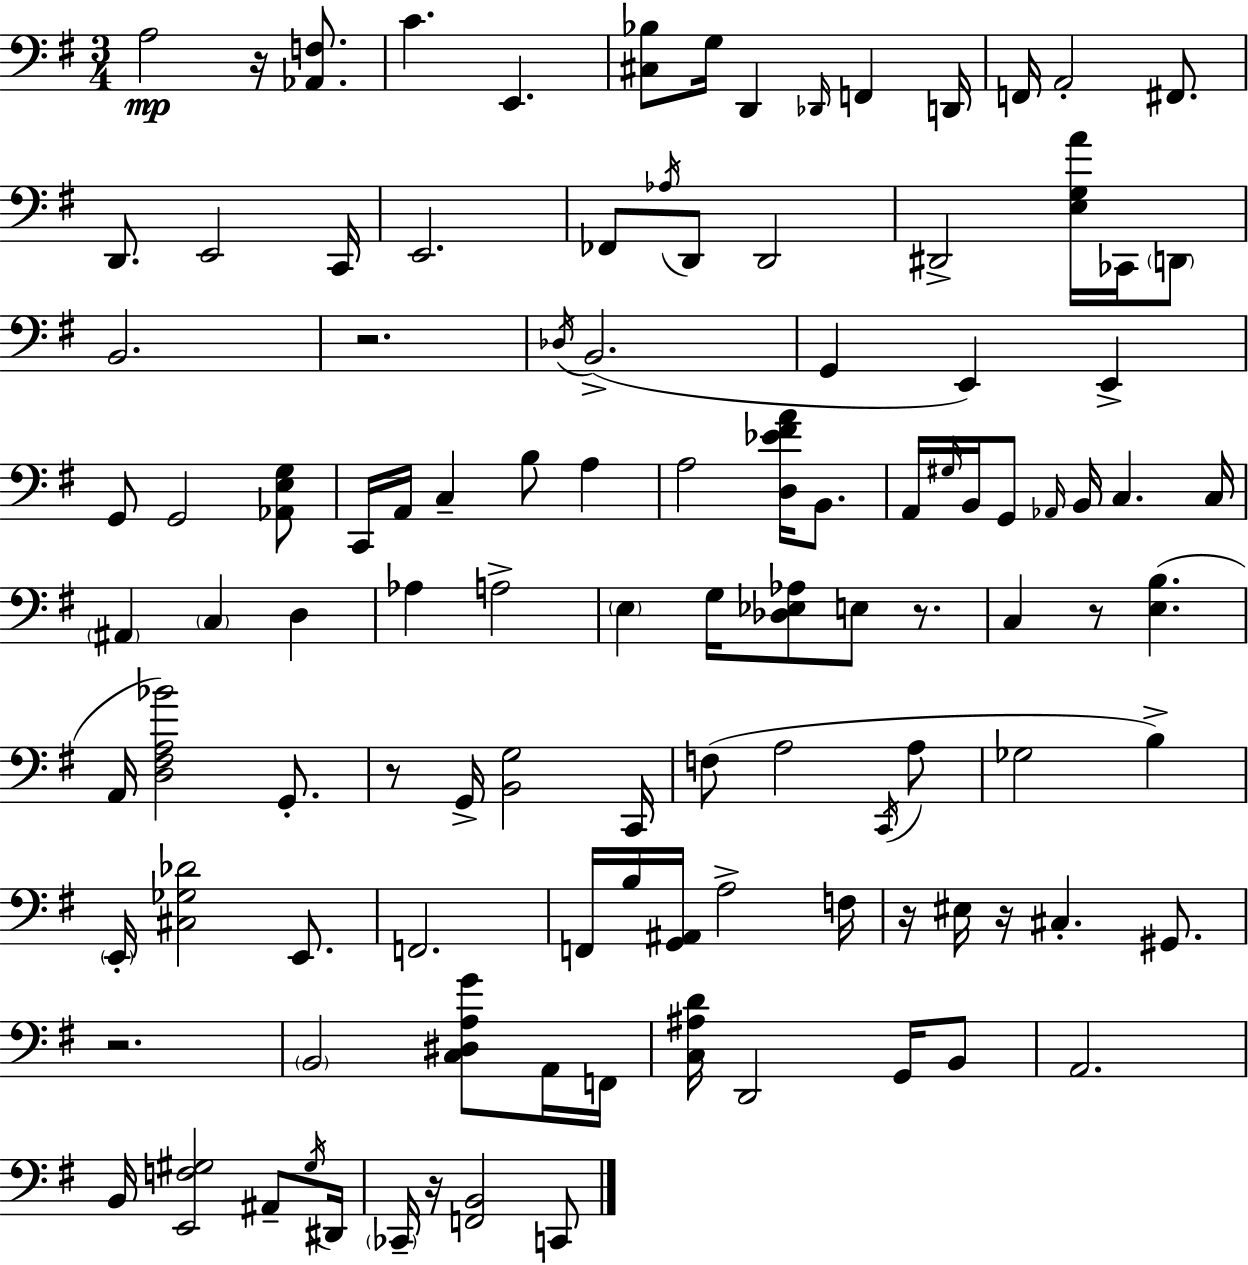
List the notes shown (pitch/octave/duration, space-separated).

A3/h R/s [Ab2,F3]/e. C4/q. E2/q. [C#3,Bb3]/e G3/s D2/q {Db2/s} F2/q D2/s F2/s A2/h F#2/e. D2/e. E2/h C2/s E2/h. Fb2/e {Ab3/s} D2/e D2/h D#2/h [E3,G3,A4]/s Cb2/s D2/e B2/h. R/h. {Db3/s} B2/h. G2/q E2/q E2/q G2/e G2/h [Ab2,E3,G3]/e C2/s A2/s C3/q B3/e A3/q A3/h [D3,Eb4,F#4,A4]/s B2/e. A2/s {G#3/s} B2/s G2/e {Ab2/s} B2/s C3/q. C3/s A#2/q C3/q D3/q Ab3/q A3/h E3/q G3/s [Db3,Eb3,Ab3]/e E3/e R/e. C3/q R/e [E3,B3]/q. A2/s [D3,F#3,A3,Bb4]/h G2/e. R/e G2/s [B2,G3]/h C2/s F3/e A3/h {C2/s} A3/e Gb3/h B3/q E2/s [C#3,Gb3,Db4]/h E2/e. F2/h. F2/s B3/s [G2,A#2]/s A3/h F3/s R/s E#3/s R/s C#3/q. G#2/e. R/h. B2/h [C3,D#3,A3,G4]/e A2/s F2/s [C3,A#3,D4]/s D2/h G2/s B2/e A2/h. B2/s [E2,F3,G#3]/h A#2/e {G#3/s} D#2/s Cb2/s R/s [F2,B2]/h C2/e